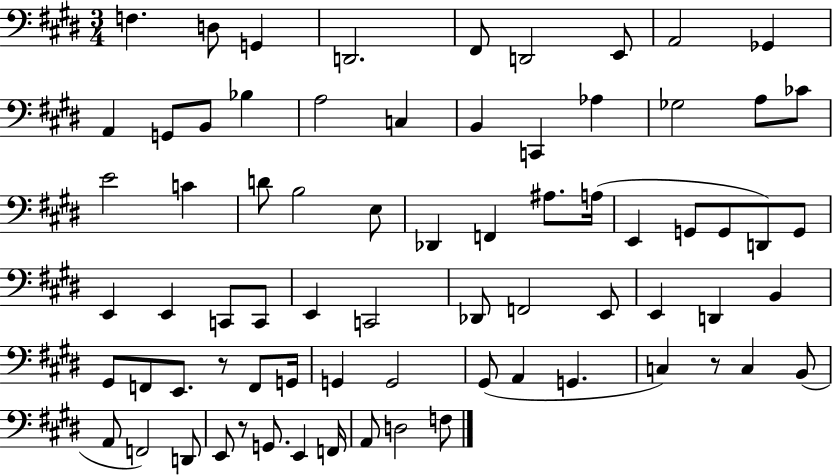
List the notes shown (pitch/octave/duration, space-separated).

F3/q. D3/e G2/q D2/h. F#2/e D2/h E2/e A2/h Gb2/q A2/q G2/e B2/e Bb3/q A3/h C3/q B2/q C2/q Ab3/q Gb3/h A3/e Cb4/e E4/h C4/q D4/e B3/h E3/e Db2/q F2/q A#3/e. A3/s E2/q G2/e G2/e D2/e G2/e E2/q E2/q C2/e C2/e E2/q C2/h Db2/e F2/h E2/e E2/q D2/q B2/q G#2/e F2/e E2/e. R/e F2/e G2/s G2/q G2/h G#2/e A2/q G2/q. C3/q R/e C3/q B2/e A2/e F2/h D2/e E2/e R/e G2/e. E2/q F2/s A2/e D3/h F3/e